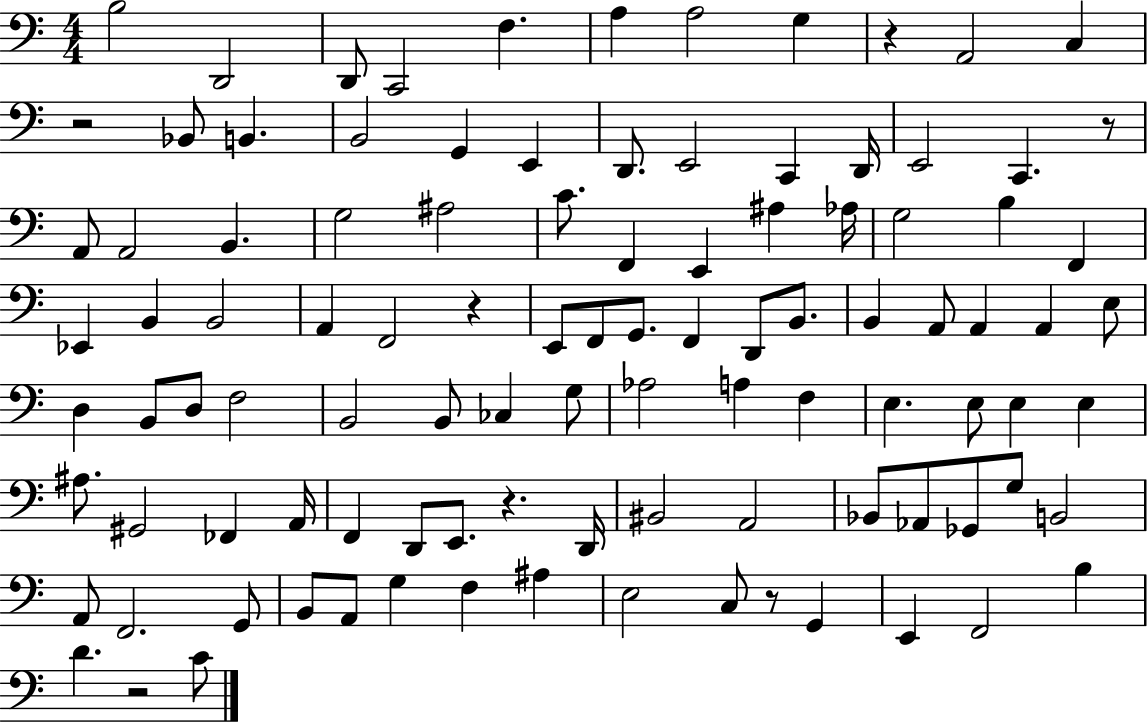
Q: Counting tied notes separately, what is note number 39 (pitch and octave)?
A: F2